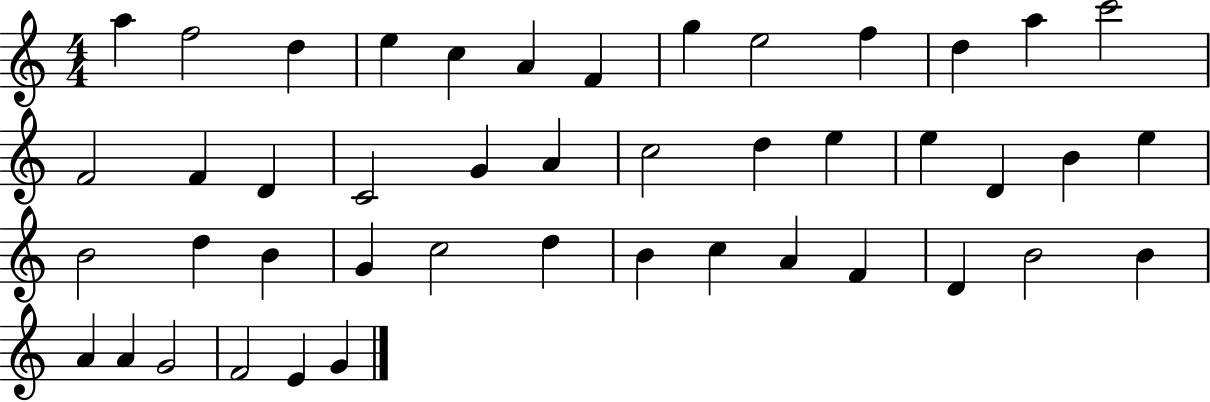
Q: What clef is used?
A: treble